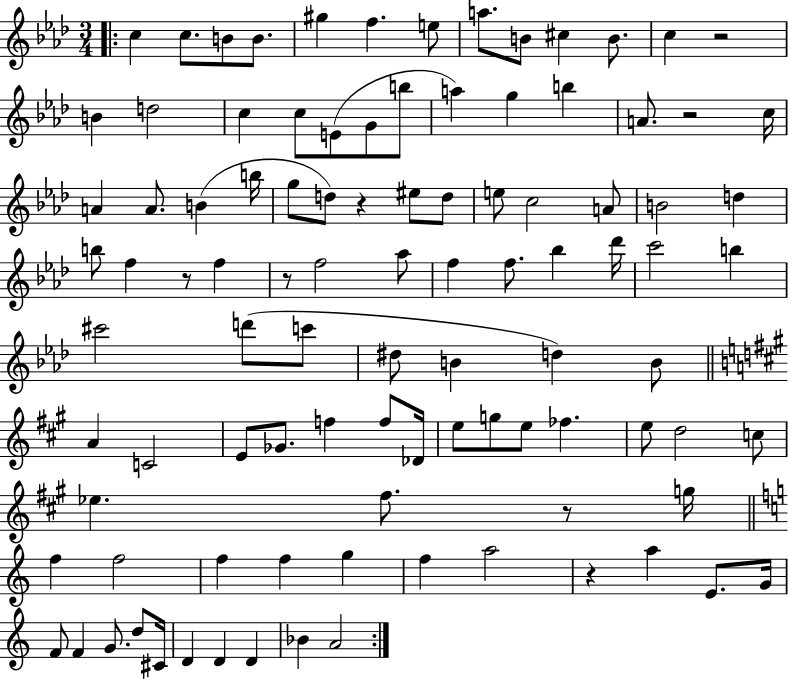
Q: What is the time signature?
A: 3/4